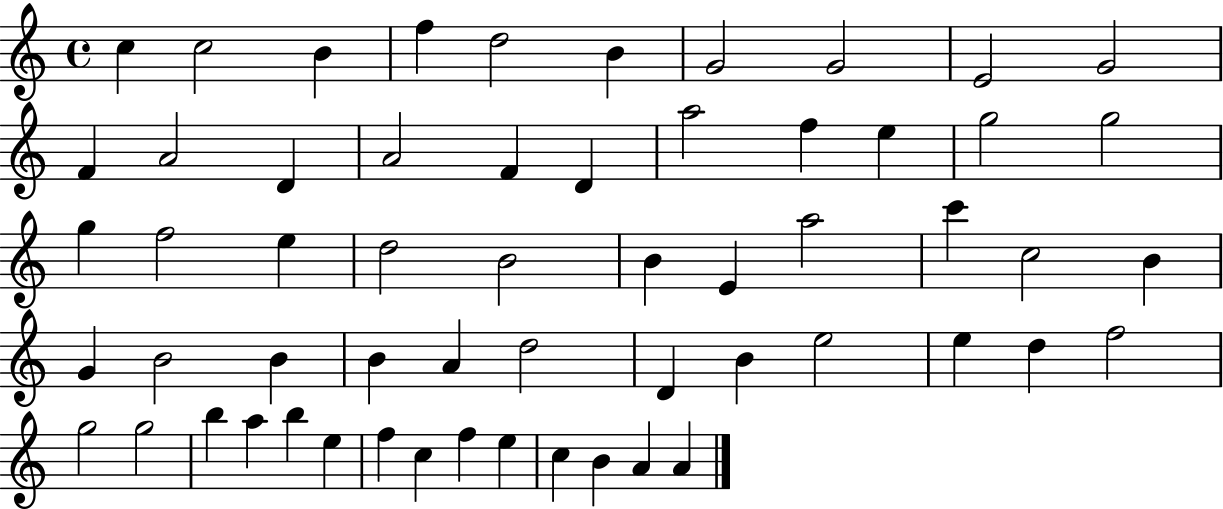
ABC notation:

X:1
T:
M:C
L:1/8
K:C
c2 c4 B2 | f2 d4 B2 | G4 G4 | E4 G4 |
F2 A4 D2 | A4 F2 D2 | a4 f2 e2 | g4 g4 |
g2 f4 e2 | d4 B4 | B2 E2 a4 | c'2 c4 B2 |
G2 B4 B2 | B2 A2 d4 | D2 B2 e4 | e2 d2 f4 |
g4 g4 | b2 a2 b2 e2 | f2 c2 f2 e2 | c2 B2 A2 A2 |]